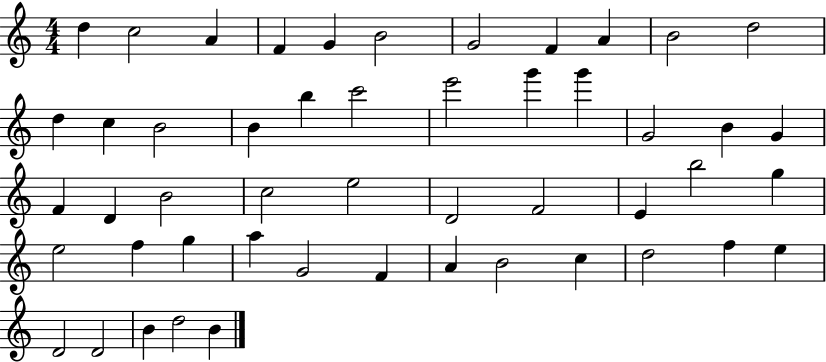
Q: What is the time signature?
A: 4/4